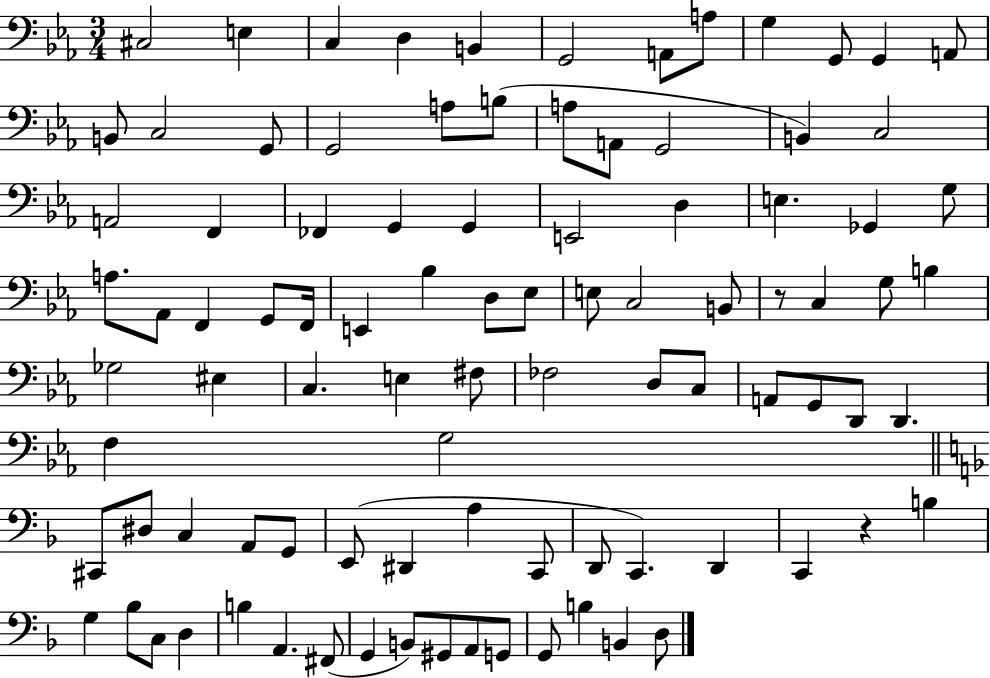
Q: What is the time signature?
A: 3/4